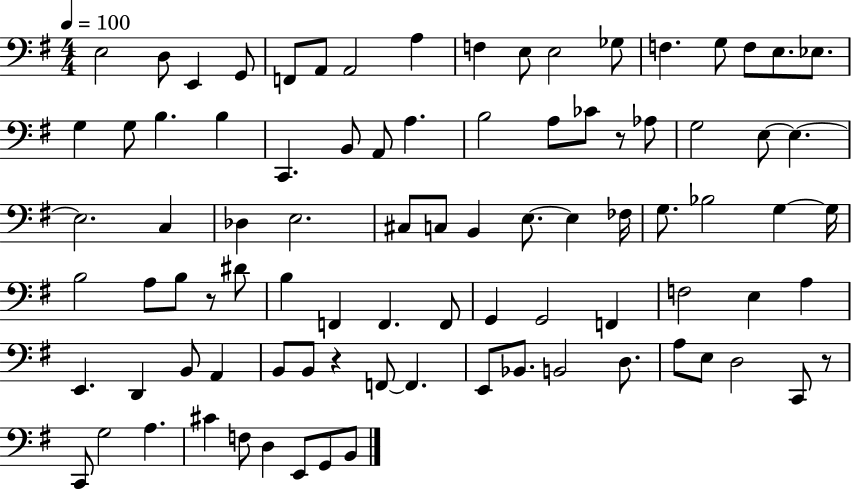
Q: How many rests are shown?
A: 4